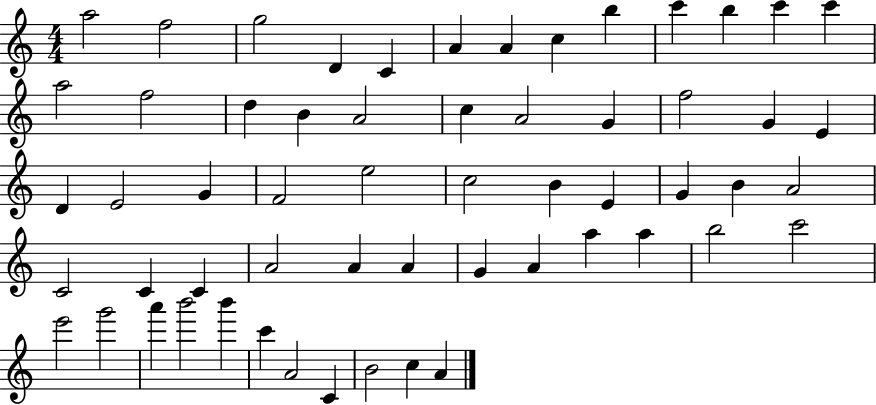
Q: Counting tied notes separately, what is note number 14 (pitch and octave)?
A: A5